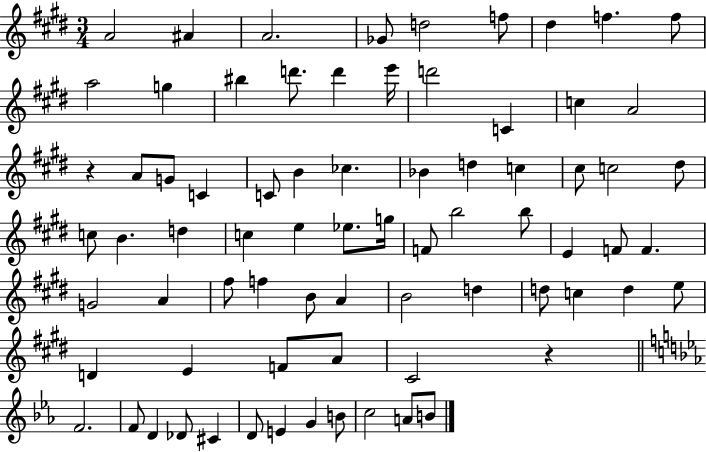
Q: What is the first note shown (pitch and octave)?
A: A4